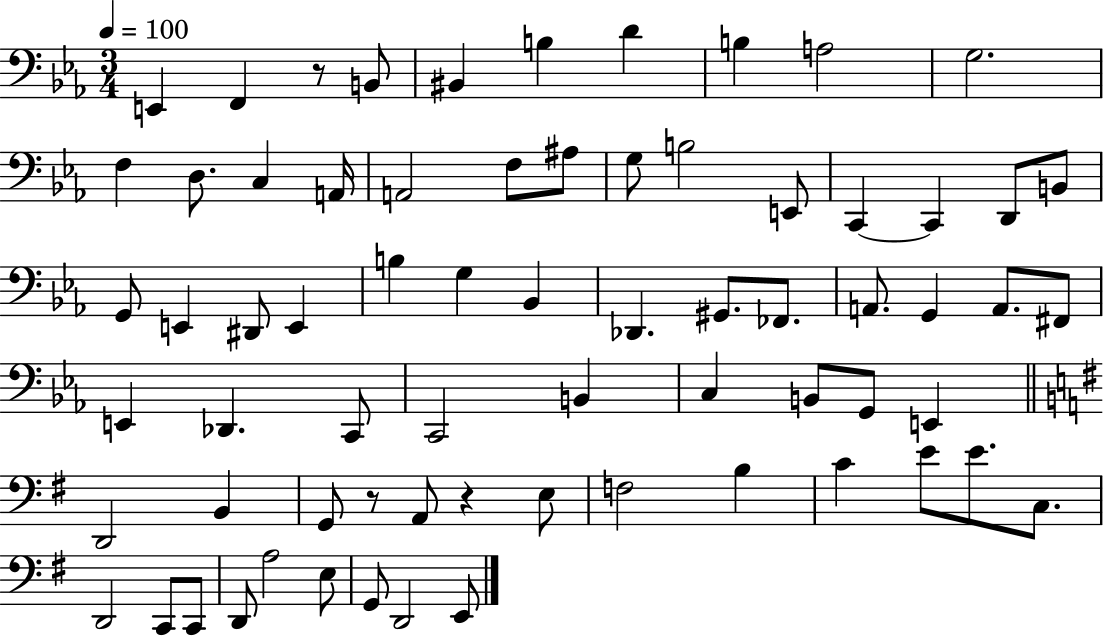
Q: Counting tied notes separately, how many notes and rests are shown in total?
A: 69